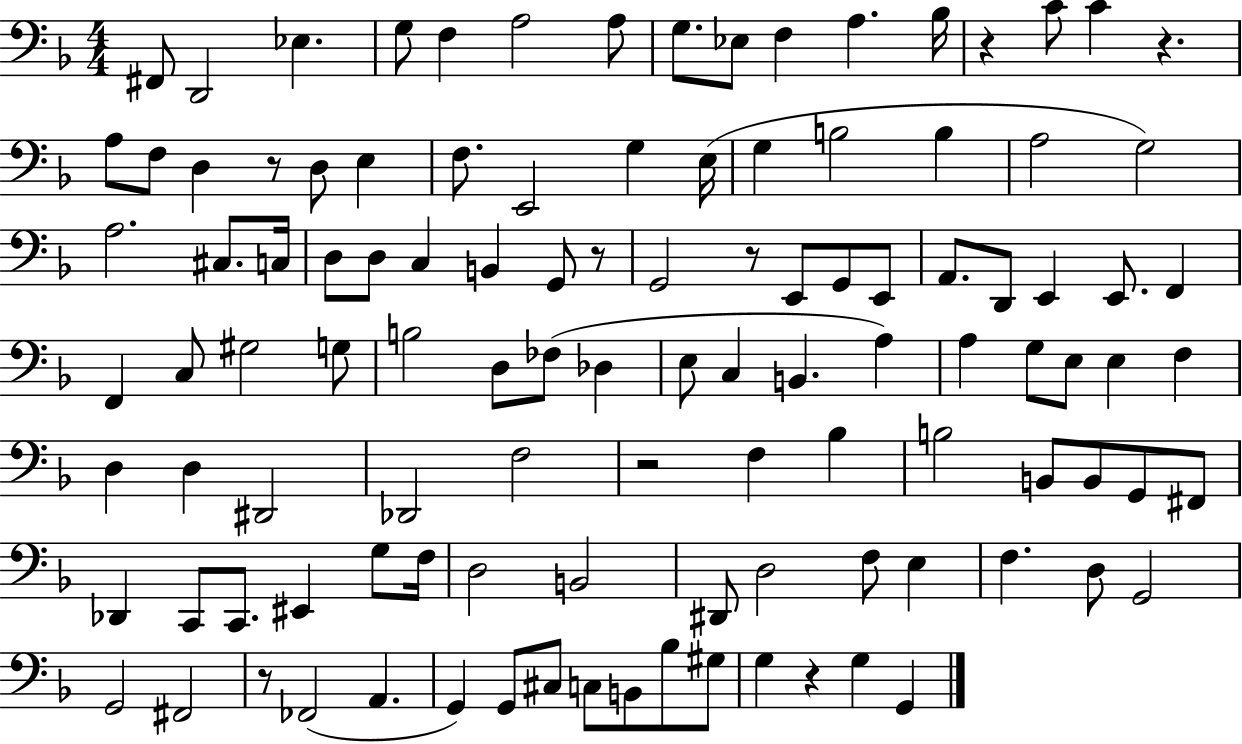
F#2/e D2/h Eb3/q. G3/e F3/q A3/h A3/e G3/e. Eb3/e F3/q A3/q. Bb3/s R/q C4/e C4/q R/q. A3/e F3/e D3/q R/e D3/e E3/q F3/e. E2/h G3/q E3/s G3/q B3/h B3/q A3/h G3/h A3/h. C#3/e. C3/s D3/e D3/e C3/q B2/q G2/e R/e G2/h R/e E2/e G2/e E2/e A2/e. D2/e E2/q E2/e. F2/q F2/q C3/e G#3/h G3/e B3/h D3/e Fb3/e Db3/q E3/e C3/q B2/q. A3/q A3/q G3/e E3/e E3/q F3/q D3/q D3/q D#2/h Db2/h F3/h R/h F3/q Bb3/q B3/h B2/e B2/e G2/e F#2/e Db2/q C2/e C2/e. E#2/q G3/e F3/s D3/h B2/h D#2/e D3/h F3/e E3/q F3/q. D3/e G2/h G2/h F#2/h R/e Fb2/h A2/q. G2/q G2/e C#3/e C3/e B2/e Bb3/e G#3/e G3/q R/q G3/q G2/q